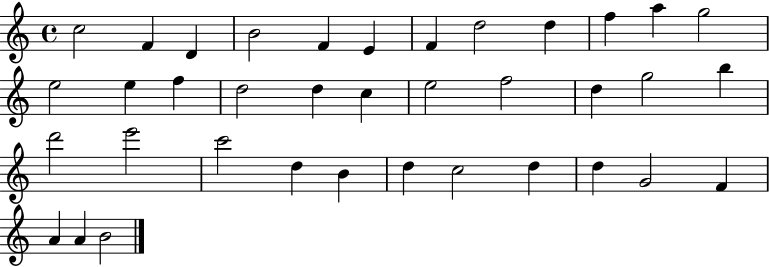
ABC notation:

X:1
T:
M:C
L:1/8
K:C
c4 F2 D2 | B4 F2 E2 | F2 d4 d2 | f2 a2 g4 |
e4 e2 f2 | d4 d2 c2 | e4 f4 | d2 g4 b2 |
d'4 e'4 | c'4 d2 B2 | d2 c4 d2 | d2 G4 F2 |
A2 A2 B4 |]